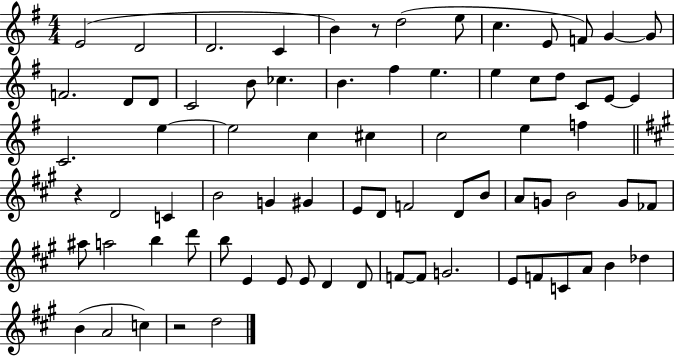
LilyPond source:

{
  \clef treble
  \numericTimeSignature
  \time 4/4
  \key g \major
  e'2( d'2 | d'2. c'4 | b'4) r8 d''2( e''8 | c''4. e'8 f'8) g'4~ g'8 | \break f'2. d'8 d'8 | c'2 b'8 ces''4. | b'4. fis''4 e''4. | e''4 c''8 d''8 c'8 e'8~ e'4 | \break c'2. e''4~ | e''2 c''4 cis''4 | c''2 e''4 f''4 | \bar "||" \break \key a \major r4 d'2 c'4 | b'2 g'4 gis'4 | e'8 d'8 f'2 d'8 b'8 | a'8 g'8 b'2 g'8 fes'8 | \break ais''8 a''2 b''4 d'''8 | b''8 e'4 e'8 e'8 d'4 d'8 | f'8~ f'8 g'2. | e'8 f'8 c'8 a'8 b'4 des''4 | \break b'4( a'2 c''4) | r2 d''2 | \bar "|."
}